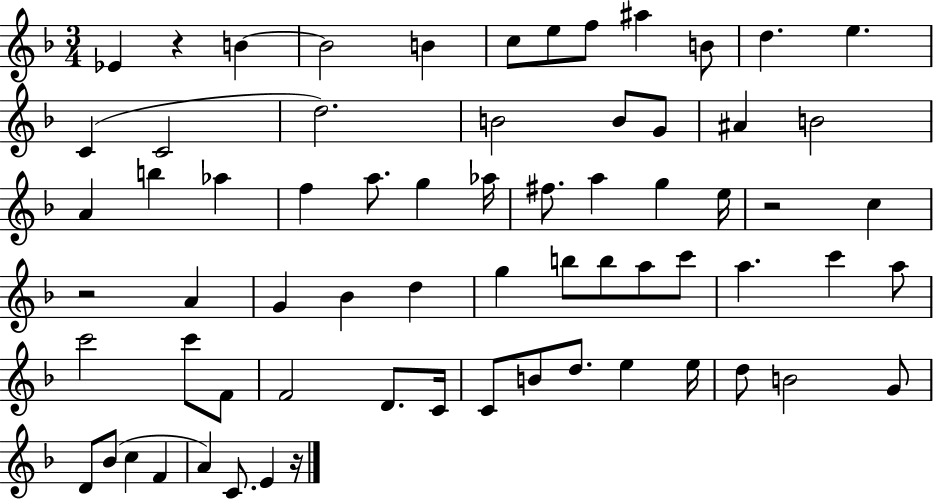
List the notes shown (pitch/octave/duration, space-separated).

Eb4/q R/q B4/q B4/h B4/q C5/e E5/e F5/e A#5/q B4/e D5/q. E5/q. C4/q C4/h D5/h. B4/h B4/e G4/e A#4/q B4/h A4/q B5/q Ab5/q F5/q A5/e. G5/q Ab5/s F#5/e. A5/q G5/q E5/s R/h C5/q R/h A4/q G4/q Bb4/q D5/q G5/q B5/e B5/e A5/e C6/e A5/q. C6/q A5/e C6/h C6/e F4/e F4/h D4/e. C4/s C4/e B4/e D5/e. E5/q E5/s D5/e B4/h G4/e D4/e Bb4/e C5/q F4/q A4/q C4/e. E4/q R/s